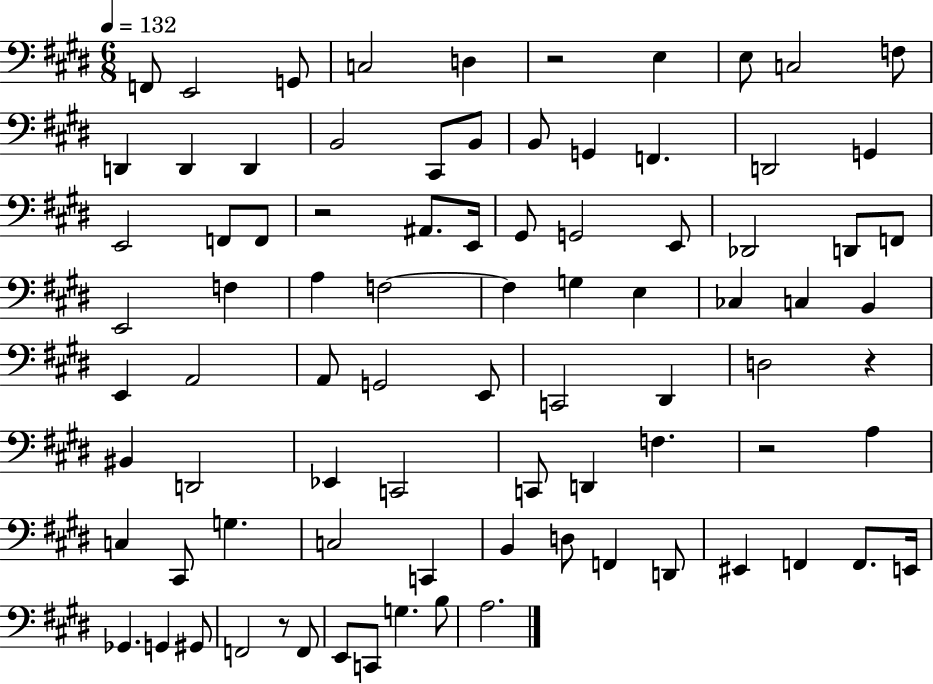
{
  \clef bass
  \numericTimeSignature
  \time 6/8
  \key e \major
  \tempo 4 = 132
  f,8 e,2 g,8 | c2 d4 | r2 e4 | e8 c2 f8 | \break d,4 d,4 d,4 | b,2 cis,8 b,8 | b,8 g,4 f,4. | d,2 g,4 | \break e,2 f,8 f,8 | r2 ais,8. e,16 | gis,8 g,2 e,8 | des,2 d,8 f,8 | \break e,2 f4 | a4 f2~ | f4 g4 e4 | ces4 c4 b,4 | \break e,4 a,2 | a,8 g,2 e,8 | c,2 dis,4 | d2 r4 | \break bis,4 d,2 | ees,4 c,2 | c,8 d,4 f4. | r2 a4 | \break c4 cis,8 g4. | c2 c,4 | b,4 d8 f,4 d,8 | eis,4 f,4 f,8. e,16 | \break ges,4. g,4 gis,8 | f,2 r8 f,8 | e,8 c,8 g4. b8 | a2. | \break \bar "|."
}